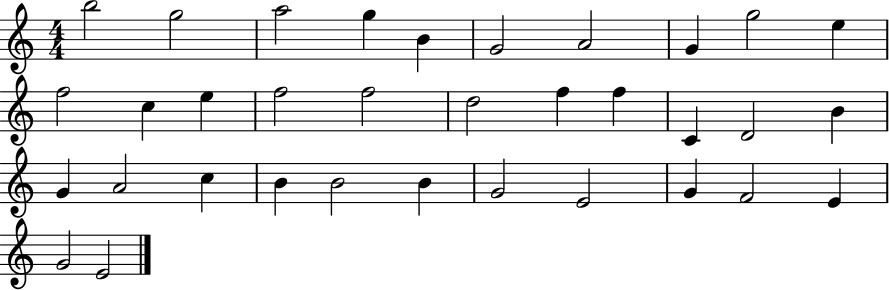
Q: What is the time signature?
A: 4/4